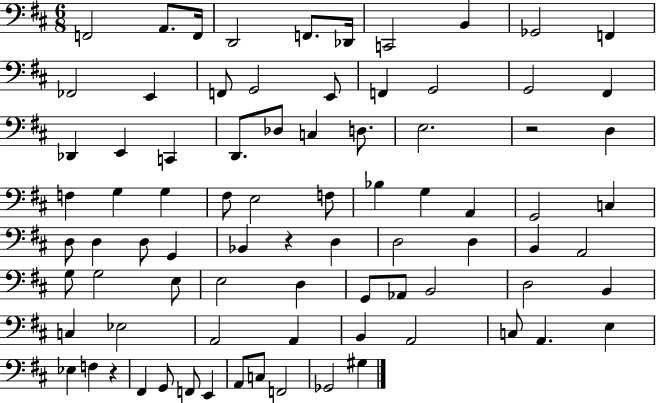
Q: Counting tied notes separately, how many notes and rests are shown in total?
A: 82